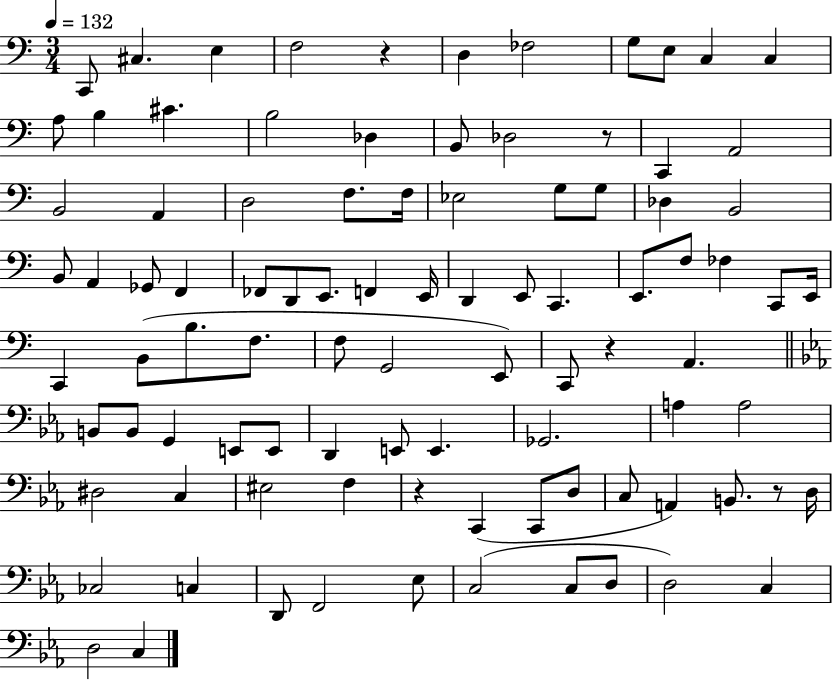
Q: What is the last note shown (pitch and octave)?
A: C3